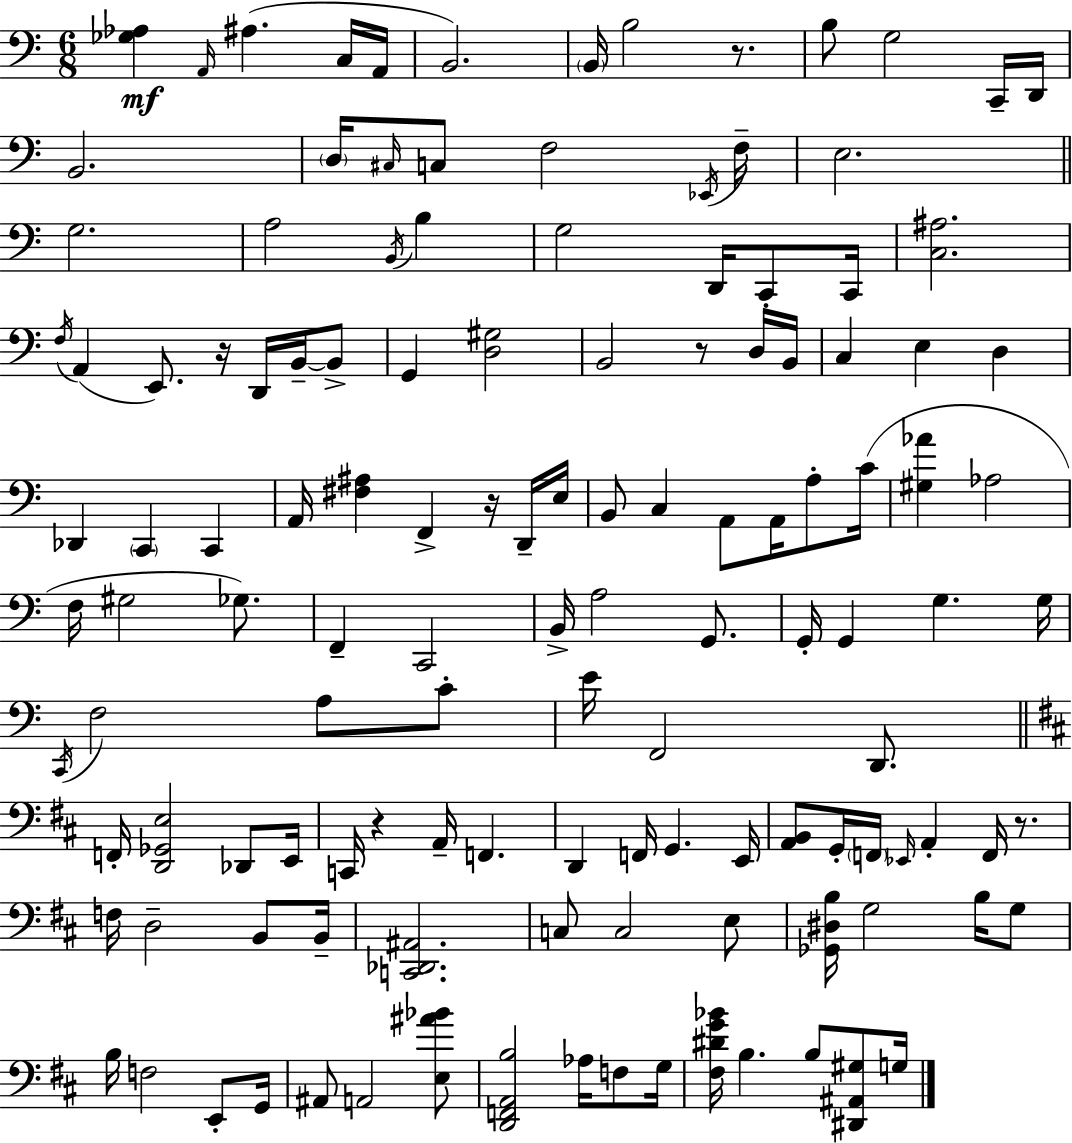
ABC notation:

X:1
T:
M:6/8
L:1/8
K:C clef=bass
!mf![_G,_A,]2 {=A,,/2} (^A,3 C,/2 =A,,/2 | B,,6) | B,,/2 B,4 z3/2 | B, G,4 !tenuto!C,,/2 D,,/2 |
B,,6 | D,/2 {^C,/2} =C, F,4 {/_E,,/2} !tenuto!F,/2 | E,6 ||
K:Am clef=bass
G,6 | A,4 {/B,,/2} B,2 | G,4 D,,/2 .C,, C,,/2 | [C,^A,]6 |
{/F,/2} (A,,2 E,,3/2) z/2 D,,/2 !tenuto!B,,/2- !accent!B,, | G,,2 [D,^G,]4 | B,,4 z D,/2 B,,/2 | C,2 E,2 D,2 |
_D,,2 C,,2 C,,2 | A,,/2 [^F,^A,]2 !accent!=F,,2 z/2 !tenuto!D,,/2 E,/2 | B,, C,2 A,, A,,/2 .A, (C/2 | [^G,_A]2 _A,4 |
F,/2 ^G,4 _G,3/2) | !tenuto!F,,2 C,,4 | !accent!B,,/2 A,4 G,,3/2 | .G,,/2 G,,2 G,3 G,/2 |
{/C,,/2} F,4 A, .C | E/2 F,,4 D,,3/2 ||
K:D clef=bass
.=F,,/2 [D,,_G,,E,]4 _D,, E,,/2 | =C,,/2 z2 !tenuto!A,,/2 =F,,3 | D,,2 =F,,/2 G,,3 E,,/2 | [A,,B,,] .G,,/2 =F,,/2 {_E,,/2} .A,,2 =F,,/2 z3/2 |
=F,/2 !tenuto!D,4 B,, !tenuto!B,,/2 | [=C,,_D,,^A,,]6 | =C, =C,4 E, | [_G,,^D,B,]/2 =G,4 B,/2 =G, |
B,/2 =F,4 .E,, G,,/2 | ^A,, =A,,4 [E,^A_B] | [D,,=F,,A,,B,]4 _A,/2 =F, G,/2 | [F,^DG_B]/2 =B,3 =B, [^D,,^A,,^G,] =G,/2 |]